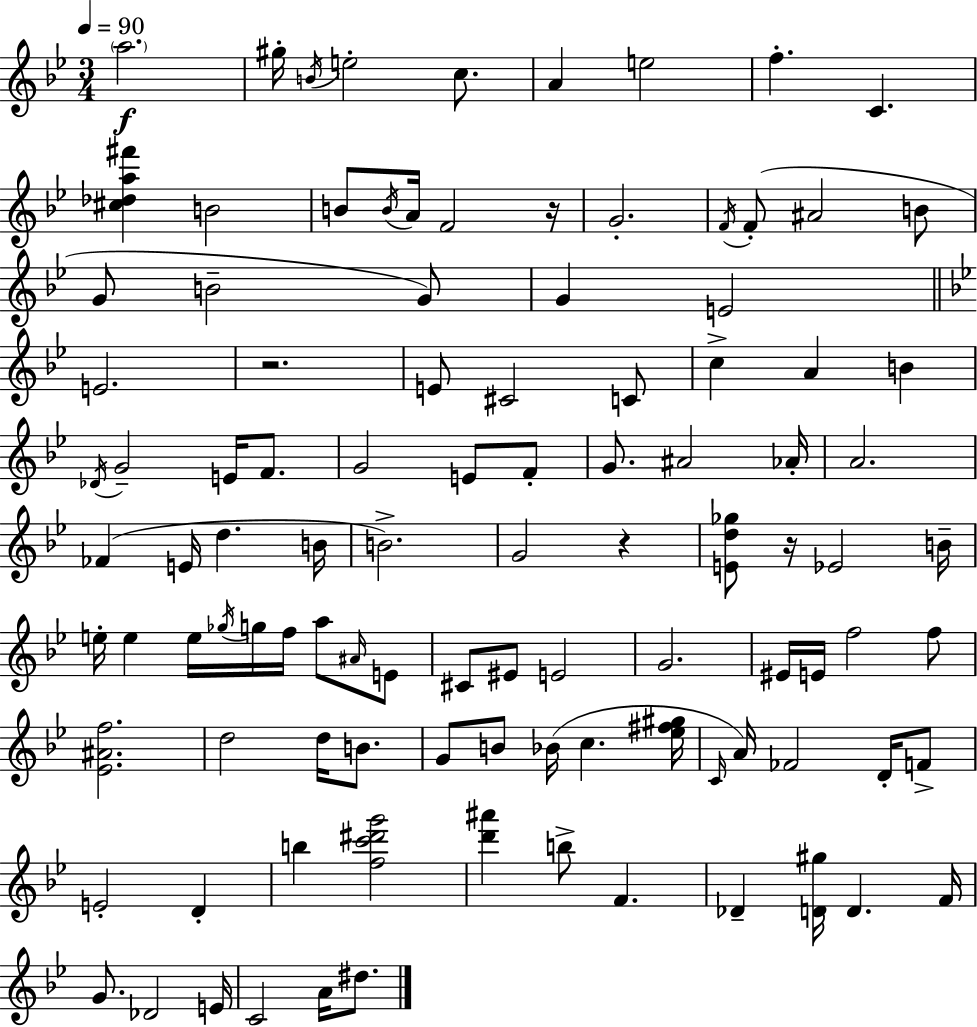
X:1
T:
M:3/4
L:1/8
Q:1/4=90
K:Gm
!f!a6 | .^g/2 {/=B/2} .=e4 c3/2 | A2 =e4 | .f3 C3 |
[^c_da^f']2 =B4 | =B {/=B/2} A/2 F4 z/2 | .G6 | {/F/2} (.F ^A4 =B |
G !tenuto!=B4 G) | G2 =E4 ||
K:Gm
=E6 | z6 | =E ^C4 =C | !accent!c2 A2 =B2 |
{/_D/2} !tenuto!G4 =E/2 F3/2 | G4 =E .F | G3/2 ^A4 ._A/2 | A6 |
(_F2 =E/2 d3 =B/2 | !accent!=B6) | G4 z2 | [=Ed_g] z/2 _E4 !tenuto!=B/2 |
.=e/2 =e2 =e/2 {/_g/2} =g/2 f/2 a {^A/2} =E | ^C ^E =E4 | G6 | ^E/2 =E/2 f4 f |
[E^Af]6 | d4 d/2 =B3/2 | G =B (_B/2 c3 [e^f^g]/2 | {C/2} A/2) _F4 .D/2 !accent!=F |
.=E4 .D2 | =b2 [fc'^d'g']4 | [d'^a']2 !accent!=b F3 | !tenuto!_D2 [=D^g]/2 =D3 F/2 |
G3/2 _D4 =E/2 | C4 A/2 ^d3/2 |]